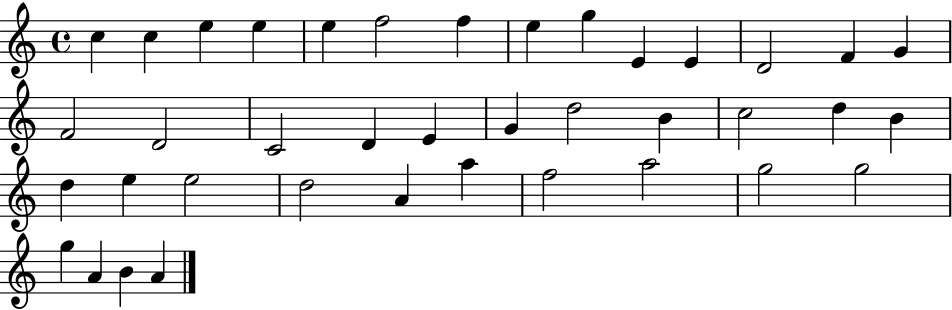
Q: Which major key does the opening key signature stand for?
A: C major